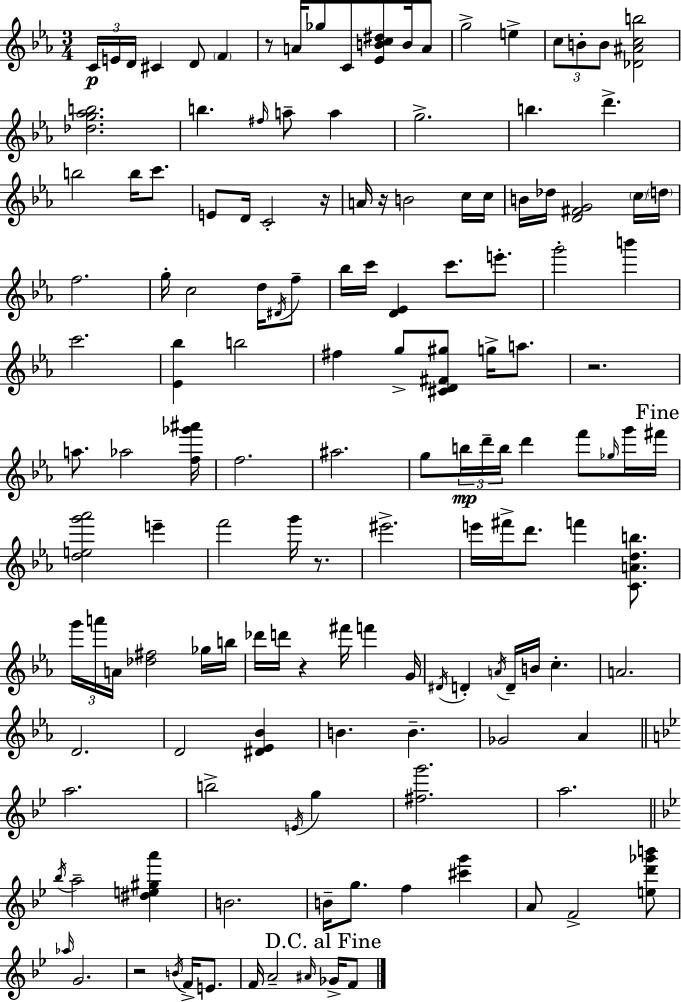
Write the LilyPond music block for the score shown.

{
  \clef treble
  \numericTimeSignature
  \time 3/4
  \key ees \major
  \tuplet 3/2 { c'16\p e'16 d'16 } cis'4 d'8 \parenthesize f'4 | r8 a'16 ges''8 c'8 <ees' b' c'' dis''>8 b'16 a'8 | g''2-> e''4-> | \tuplet 3/2 { c''8 b'8-. b'8 } <des' ais' c'' b''>2 | \break <des'' g'' aes'' b''>2. | b''4. \grace { fis''16 } a''8-- a''4 | g''2.-> | b''4. d'''4.-> | \break b''2 b''16 c'''8. | e'8 d'16 c'2-. r16 | a'16 r16 b'2 c''16 c''16 | b'16 des''16 <d' fis' g'>2 \parenthesize c''16 \parenthesize d''16 | \break f''2. | g''16-. c''2 d''16 \acciaccatura { dis'16 } f''8-- | bes''16 c'''16 <d' ees'>4 c'''8. e'''8.-. | g'''2-. b'''4 | \break c'''2. | <ees' bes''>4 b''2 | fis''4 g''8-> <cis' d' fis' gis''>8 g''16-> a''8. | r2. | \break a''8. aes''2 <f'' ges''' ais'''>16 | f''2. | ais''2. | g''8 \tuplet 3/2 { b''16\mp d'''16-- b''16 } d'''4 f'''8 \grace { ges''16 } g'''16 fis'''16 | \break \once \override Score.RehearsalMark.break-visibility = #begin-of-line-invisible \once \override Score.RehearsalMark.self-alignment-X = #RIGHT \mark "Fine" <d'' e'' g''' aes'''>2 e'''4-- | f'''2 g'''16 r8. | eis'''2.-> | e'''16 fis'''16-> d'''8. f'''4 <c' a' d'' b''>8. | \break \tuplet 3/2 { g'''16 a'''16 a'16 } <des'' fis''>2 ges''16 b''16 | des'''16 d'''16 r4 fis'''16 f'''4 g'16 | \acciaccatura { dis'16 } d'4-. \acciaccatura { a'16 } d'16-- b'16 c''4.-. | a'2. | \break d'2. | d'2 <dis' ees' bes'>4 | b'4. b'4.-- | ges'2 aes'4 | \break \bar "||" \break \key g \minor a''2. | b''2-> \acciaccatura { e'16 } g''4 | <fis'' g'''>2. | a''2. | \break \bar "||" \break \key g \minor \acciaccatura { bes''16 } a''2-- <dis'' e'' gis'' a'''>4 | b'2. | b'16-- g''8. f''4 <cis''' g'''>4 | a'8 f'2-> <e'' d''' ges''' b'''>8 | \break \grace { aes''16 } g'2. | r2 \acciaccatura { b'16 } f'16-> e'8. | f'16 a'2-- \grace { ais'16 } ges'16-> f'8 | \once \override Score.RehearsalMark.break-visibility = #begin-of-line-invisible \once \override Score.RehearsalMark.self-alignment-X = #RIGHT \mark "D.C. al Fine" \bar "|."
}